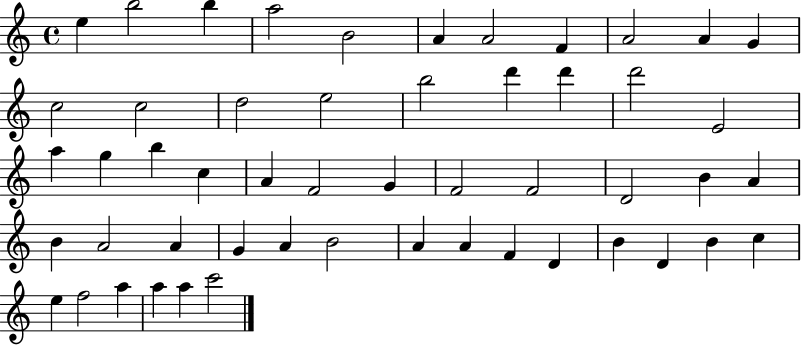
{
  \clef treble
  \time 4/4
  \defaultTimeSignature
  \key c \major
  e''4 b''2 b''4 | a''2 b'2 | a'4 a'2 f'4 | a'2 a'4 g'4 | \break c''2 c''2 | d''2 e''2 | b''2 d'''4 d'''4 | d'''2 e'2 | \break a''4 g''4 b''4 c''4 | a'4 f'2 g'4 | f'2 f'2 | d'2 b'4 a'4 | \break b'4 a'2 a'4 | g'4 a'4 b'2 | a'4 a'4 f'4 d'4 | b'4 d'4 b'4 c''4 | \break e''4 f''2 a''4 | a''4 a''4 c'''2 | \bar "|."
}